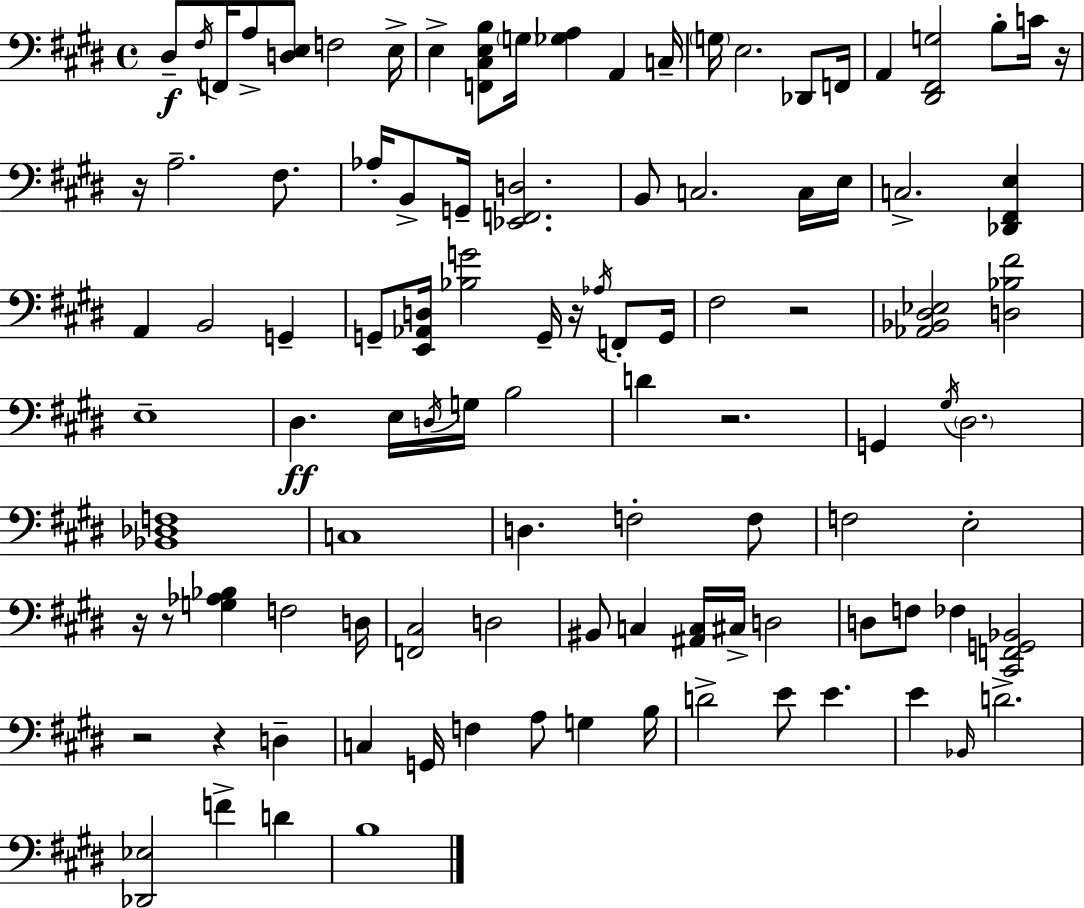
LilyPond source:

{
  \clef bass
  \time 4/4
  \defaultTimeSignature
  \key e \major
  dis8--\f \acciaccatura { fis16 } f,16 a8-> <d e>8 f2 e16-> | e4-> <f, cis e b>8 \parenthesize g16 <ges a>4 a,4 c16-- | \parenthesize g16 e2. des,8 f,16 | a,4 <dis, fis, g>2 b8-. c'16 r16 | \break r16 a2.-- fis8. | aes16-. b,8-> g,16-- <ees, f, d>2. | b,8 c2. c16 e16 | c2.-> <des, fis, e>4 | \break a,4 b,2 g,4-- | g,8-- <e, aes, d>16 <bes g'>2 g,16-- r16 \acciaccatura { aes16 } f,8-. g,16 | fis2 r2 | <aes, bes, dis ees>2 <d bes fis'>2 | \break e1-- | dis4.\ff e16 \acciaccatura { d16 } g16 b2 | d'4 r2. | g,4 \acciaccatura { gis16 } \parenthesize dis2. | \break <bes, des f>1 | c1 | d4. f2-. f8 | f2 e2-. | \break r16 r8 <g aes bes>4 f2 d16 | <f, cis>2 d2 | bis,8 c4 <ais, c>16 cis16-> d2 | d8 f8 fes4 <cis, f, g, bes,>2 | \break r2 r4 d4-- | c4 g,16 f4 a8 g4 b16 | d'2-> e'8 e'4. | e'4 \grace { bes,16 } d'2.-> | \break <des, ees>2 f'4-> d'4 | b1 | \bar "|."
}